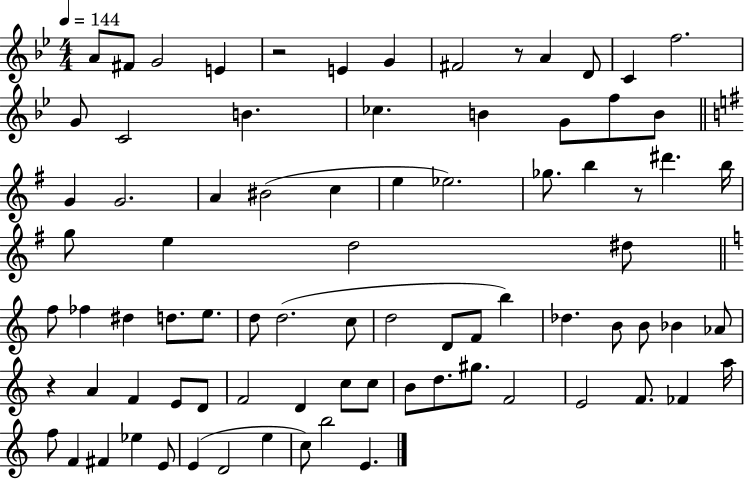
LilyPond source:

{
  \clef treble
  \numericTimeSignature
  \time 4/4
  \key bes \major
  \tempo 4 = 144
  a'8 fis'8 g'2 e'4 | r2 e'4 g'4 | fis'2 r8 a'4 d'8 | c'4 f''2. | \break g'8 c'2 b'4. | ces''4. b'4 g'8 f''8 b'8 | \bar "||" \break \key g \major g'4 g'2. | a'4 bis'2( c''4 | e''4 ees''2.) | ges''8. b''4 r8 dis'''4. b''16 | \break g''8 e''4 d''2 dis''8 | \bar "||" \break \key c \major f''8 fes''4 dis''4 d''8. e''8. | d''8 d''2.( c''8 | d''2 d'8 f'8 b''4) | des''4. b'8 b'8 bes'4 aes'8 | \break r4 a'4 f'4 e'8 d'8 | f'2 d'4 c''8 c''8 | b'8 d''8. gis''8. f'2 | e'2 f'8. fes'4 a''16 | \break f''8 f'4 fis'4 ees''4 e'8 | e'4( d'2 e''4 | c''8) b''2 e'4. | \bar "|."
}